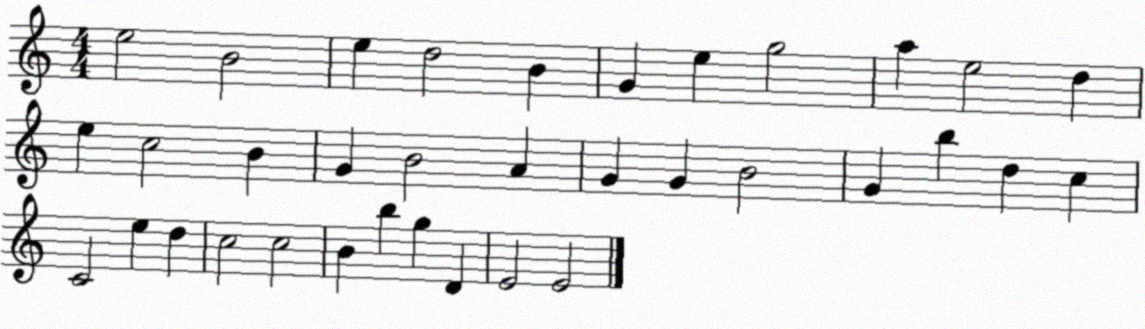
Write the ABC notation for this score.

X:1
T:
M:4/4
L:1/8
K:C
e4 B4 | e2 d4 B2 | G2 e2 g4 | a2 e4 d2 |
e2 c4 B2 | G2 B4 A2 | G2 G2 B4 | G2 b2 d2 c2 |
C4 e2 d2 | c4 c4 | B2 b2 g2 D2 | E4 E4 |]